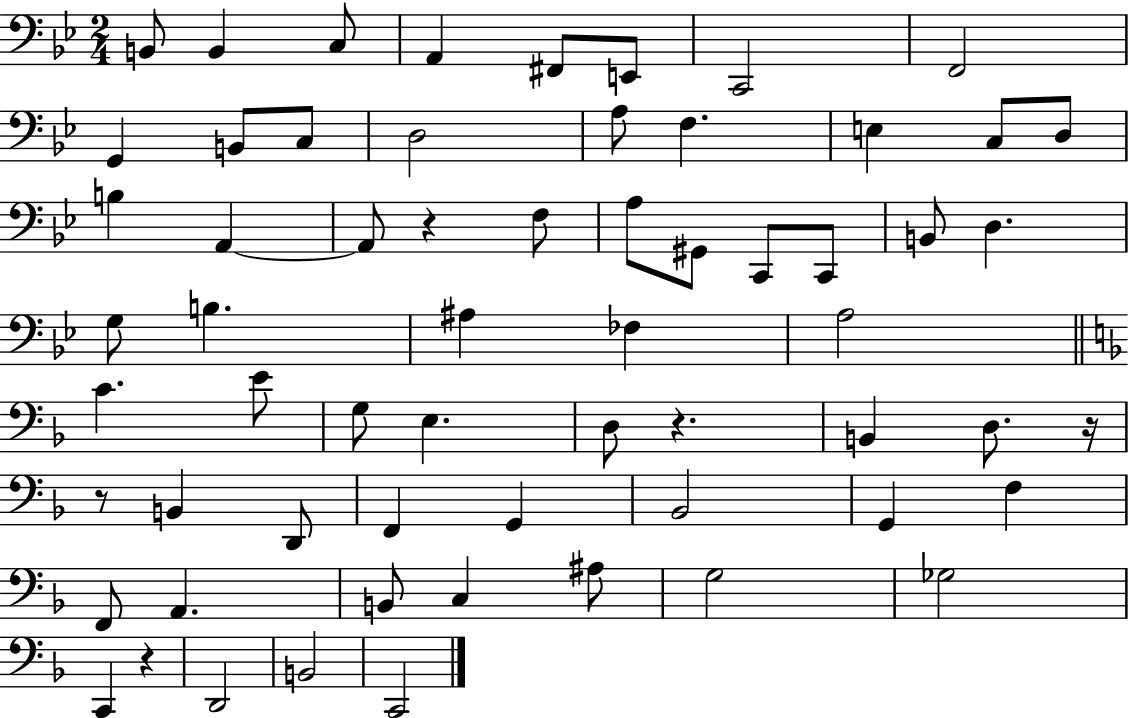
{
  \clef bass
  \numericTimeSignature
  \time 2/4
  \key bes \major
  b,8 b,4 c8 | a,4 fis,8 e,8 | c,2 | f,2 | \break g,4 b,8 c8 | d2 | a8 f4. | e4 c8 d8 | \break b4 a,4~ | a,8 r4 f8 | a8 gis,8 c,8 c,8 | b,8 d4. | \break g8 b4. | ais4 fes4 | a2 | \bar "||" \break \key f \major c'4. e'8 | g8 e4. | d8 r4. | b,4 d8. r16 | \break r8 b,4 d,8 | f,4 g,4 | bes,2 | g,4 f4 | \break f,8 a,4. | b,8 c4 ais8 | g2 | ges2 | \break c,4 r4 | d,2 | b,2 | c,2 | \break \bar "|."
}